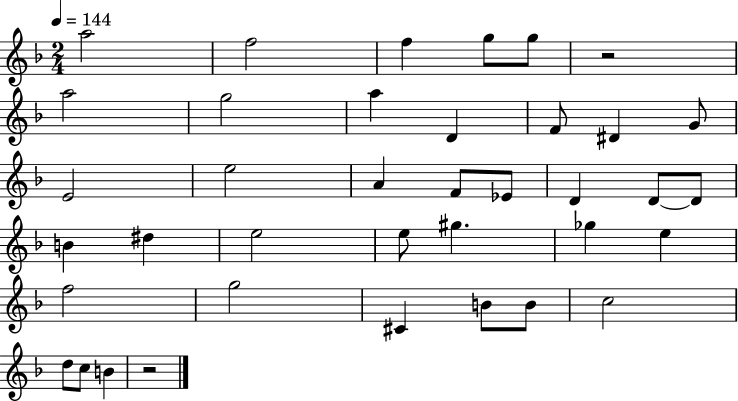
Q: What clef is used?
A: treble